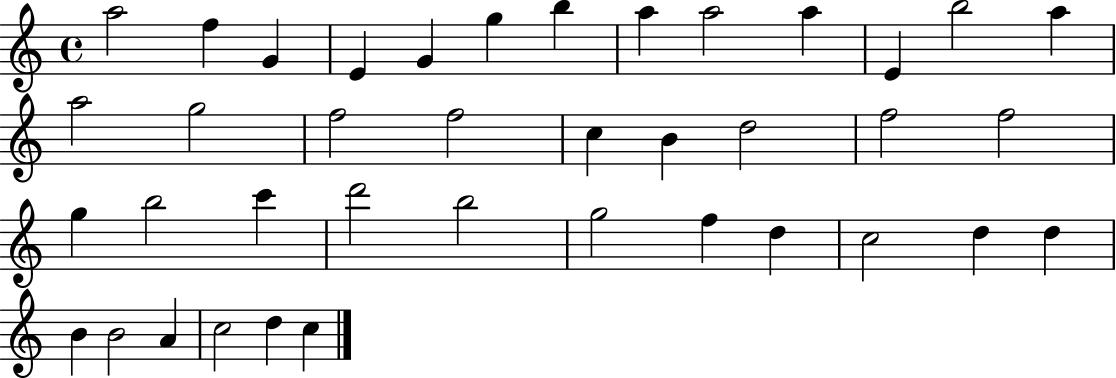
A5/h F5/q G4/q E4/q G4/q G5/q B5/q A5/q A5/h A5/q E4/q B5/h A5/q A5/h G5/h F5/h F5/h C5/q B4/q D5/h F5/h F5/h G5/q B5/h C6/q D6/h B5/h G5/h F5/q D5/q C5/h D5/q D5/q B4/q B4/h A4/q C5/h D5/q C5/q